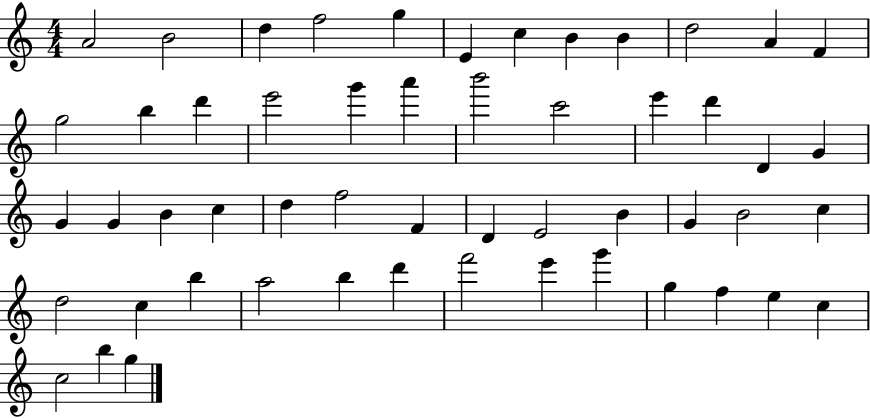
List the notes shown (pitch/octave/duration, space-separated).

A4/h B4/h D5/q F5/h G5/q E4/q C5/q B4/q B4/q D5/h A4/q F4/q G5/h B5/q D6/q E6/h G6/q A6/q B6/h C6/h E6/q D6/q D4/q G4/q G4/q G4/q B4/q C5/q D5/q F5/h F4/q D4/q E4/h B4/q G4/q B4/h C5/q D5/h C5/q B5/q A5/h B5/q D6/q F6/h E6/q G6/q G5/q F5/q E5/q C5/q C5/h B5/q G5/q